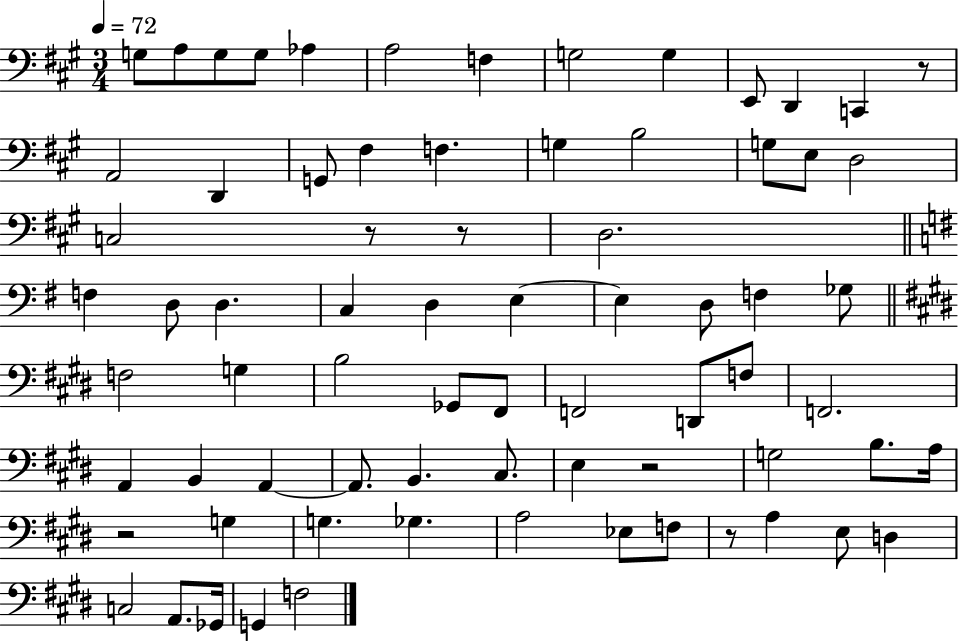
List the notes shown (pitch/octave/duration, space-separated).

G3/e A3/e G3/e G3/e Ab3/q A3/h F3/q G3/h G3/q E2/e D2/q C2/q R/e A2/h D2/q G2/e F#3/q F3/q. G3/q B3/h G3/e E3/e D3/h C3/h R/e R/e D3/h. F3/q D3/e D3/q. C3/q D3/q E3/q E3/q D3/e F3/q Gb3/e F3/h G3/q B3/h Gb2/e F#2/e F2/h D2/e F3/e F2/h. A2/q B2/q A2/q A2/e. B2/q. C#3/e. E3/q R/h G3/h B3/e. A3/s R/h G3/q G3/q. Gb3/q. A3/h Eb3/e F3/e R/e A3/q E3/e D3/q C3/h A2/e. Gb2/s G2/q F3/h